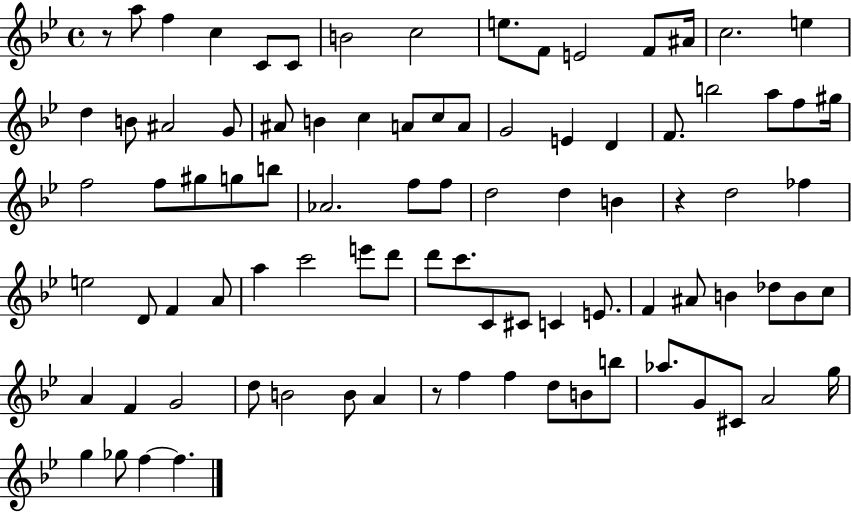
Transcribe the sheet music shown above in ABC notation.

X:1
T:
M:C
L:1/8
K:Bb
z a f2 c2 C C | =B4 c4 | =e3/2 F =E4 F ^A/2 | c6 =e2 |
d2 =B ^A4 G | ^A =B2 c2 =A c =A | G4 =E2 D2 | F3/2 =b4 a f ^g/2 |
f4 f ^g =g =b | _A6 f f | d4 d2 =B2 | z2 d4 _f2 |
=e4 D F2 A | a2 c'4 =e' d' | d' c'3/2 C ^C =C2 =E3/2 | F2 ^A =B2 _d =B c |
A2 F2 G4 | d =B4 =B A2 | z f2 f2 d =B =b | _a3/2 G ^C =A4 g/2 |
g2 _g f2- f3 |]